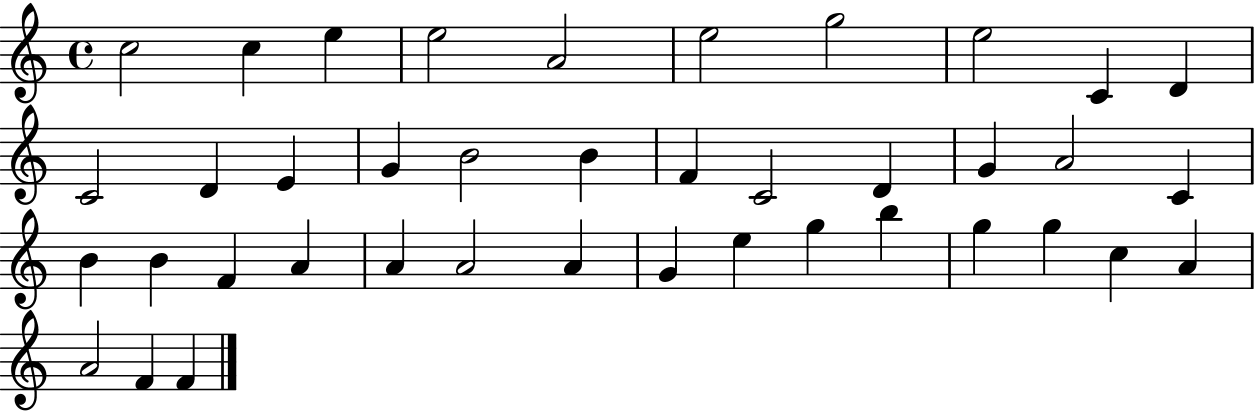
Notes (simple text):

C5/h C5/q E5/q E5/h A4/h E5/h G5/h E5/h C4/q D4/q C4/h D4/q E4/q G4/q B4/h B4/q F4/q C4/h D4/q G4/q A4/h C4/q B4/q B4/q F4/q A4/q A4/q A4/h A4/q G4/q E5/q G5/q B5/q G5/q G5/q C5/q A4/q A4/h F4/q F4/q